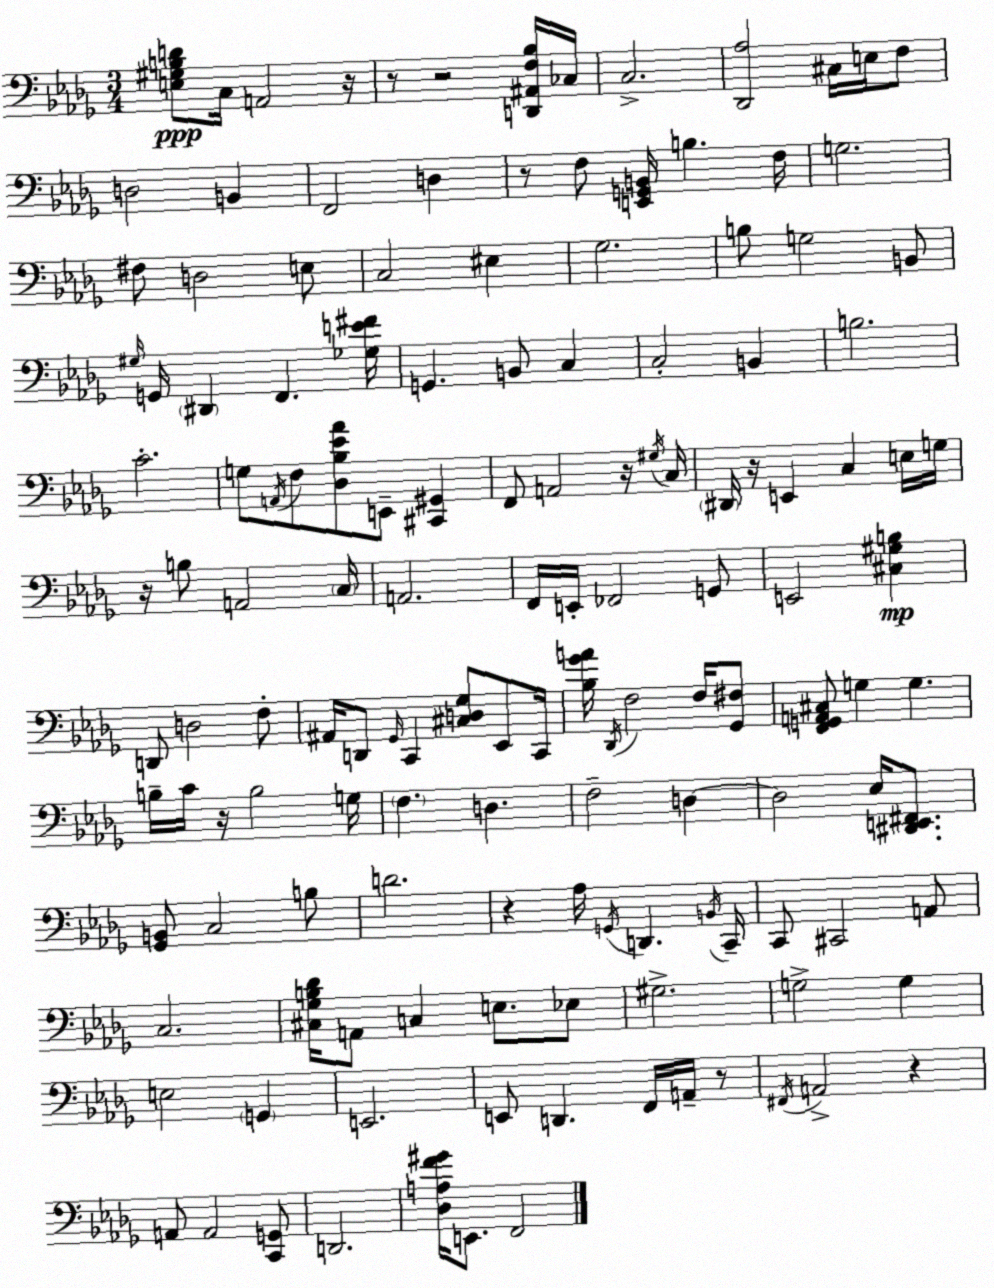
X:1
T:
M:3/4
L:1/8
K:Bbm clef=bass
!ppp![=E,^G,=B,=D] C,/2 =A,,4 z/2 | z z4 [=D,,^A,,F,B,]/2 _C,/2 | !accent!C,6 | [D,,A,]4 ^C,/2 =E,/2 F, |
=D,4 =B,,2 | F,,4 =D,2 | z F, [=E,,=G,,=B,,]/2 =B,3 F,/2 | =G,6 |
^F, =D,4 =E, | C,4 ^E,2 | G,6 | =B, =G,4 =B,, |
{^G,/2} =G,,/2 ^D,,2 F,,3 [_G,=E^F]/2 | =G,,3 =B,, C,2 | .C,4 =B,,2 | =B,6 |
.C6 | =G, {/=A,,/2} F, [D,B,E_A] !tenuto!=E,, [^C,,^G,,]2 | F,, =A,,4 z/2 {/^G,/2} C,/2 | ^D,,/2 z/2 =E,,2 C,2 =E,/2 =G,/2 |
z/2 =B, =A,,4 C,/2 | =A,,6 | F,,/2 .=E,,/2 _F,,4 =G,, | =E,,4 !mp![^C,^G,=B,]2 |
=D,, =D,4 .F, | ^A,,/2 =D,, {G,,/2} C,,2 [^C,=D,G,] E,, =C,,/2 | [B,G=A]/2 {/D,,/2} F,4 F,/2 [G,,^F,] | [F,,=G,,=A,,^C,] =G,2 =G,3 |
!tenuto!=B,/2 C/2 z/2 =B,4 =G,/2 | F,3 =D,3 | !tenuto!F,4 =D,2- | =D,4 E,/2 [^D,,=E,,^F,,]3/2 |
[G,,=B,,] C,4 =B, | =D6 | z2 A,/2 {/=G,,/2} =D,,3 {/=B,,/2} !tenuto!C,,/2 | C,, ^C,,4 =A,, |
C,6 | [^C,G,=B,D]/2 =A,, =C,2 =E,3/2 _E, | !accent!^G,6 | !accent!=G,4 =G,2 |
=E,4 =G,,2 | =E,,6 | =E,, =D,,3 F,,/2 !tenuto!=A,,/2 z | {/^F,,/2} !accent!=A,,4 z2 |
=A,, =A,,4 [C,,=G,,] | =D,,6 | [D,=A,F^G]/2 =E,,3/2 F,,4 |]